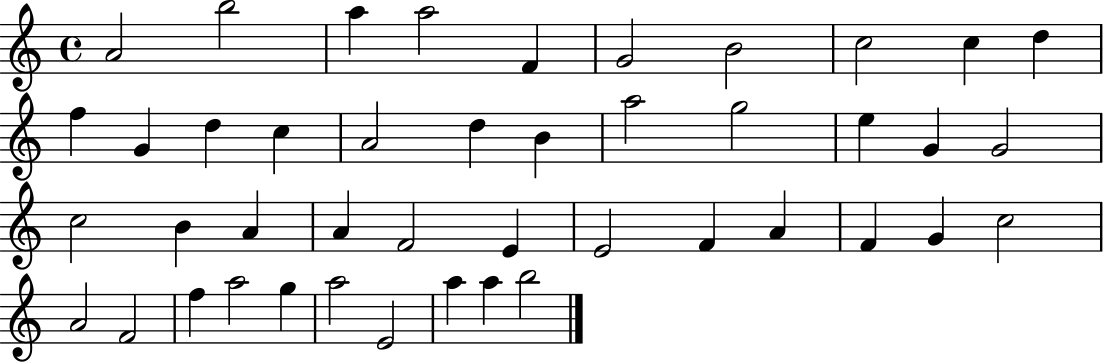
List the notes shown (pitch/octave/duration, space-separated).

A4/h B5/h A5/q A5/h F4/q G4/h B4/h C5/h C5/q D5/q F5/q G4/q D5/q C5/q A4/h D5/q B4/q A5/h G5/h E5/q G4/q G4/h C5/h B4/q A4/q A4/q F4/h E4/q E4/h F4/q A4/q F4/q G4/q C5/h A4/h F4/h F5/q A5/h G5/q A5/h E4/h A5/q A5/q B5/h